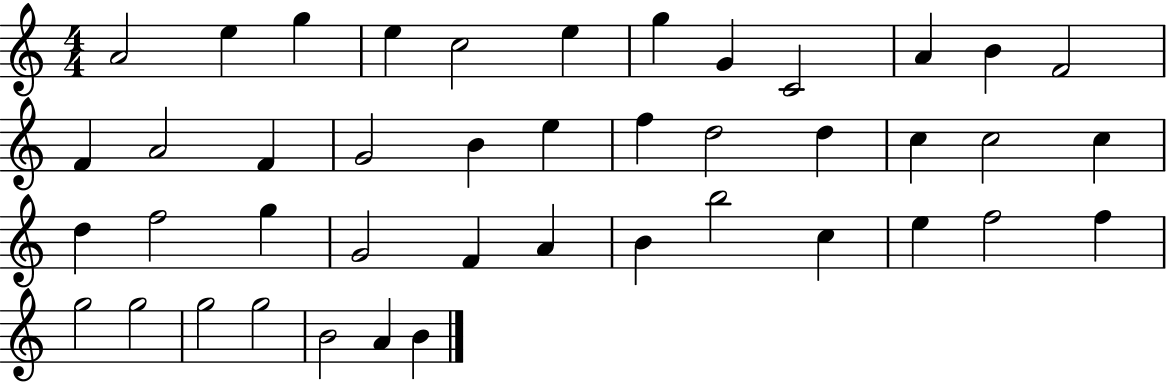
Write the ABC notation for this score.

X:1
T:
M:4/4
L:1/8
K:C
A4 e2 g2 | e2 c4 e2 | g2 G2 C4 | A2 B2 F4 |
F2 A4 F2 | G4 B2 e2 | f2 d4 d2 | c2 c4 c2 |
d2 f4 g2 | G4 F2 A2 | B2 b4 c2 | e2 f4 f2 |
g4 g4 | g4 g4 | B4 A2 B2 |]